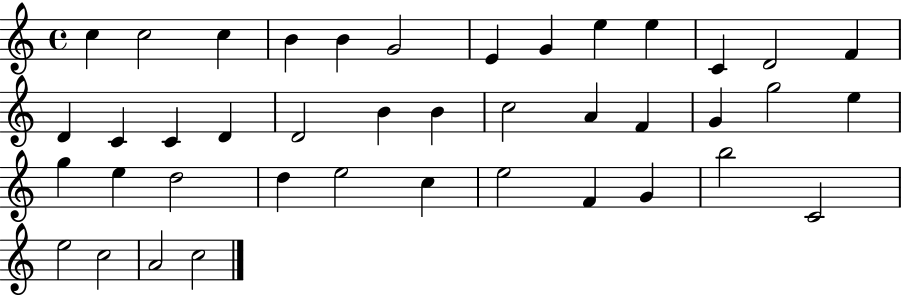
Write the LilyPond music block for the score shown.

{
  \clef treble
  \time 4/4
  \defaultTimeSignature
  \key c \major
  c''4 c''2 c''4 | b'4 b'4 g'2 | e'4 g'4 e''4 e''4 | c'4 d'2 f'4 | \break d'4 c'4 c'4 d'4 | d'2 b'4 b'4 | c''2 a'4 f'4 | g'4 g''2 e''4 | \break g''4 e''4 d''2 | d''4 e''2 c''4 | e''2 f'4 g'4 | b''2 c'2 | \break e''2 c''2 | a'2 c''2 | \bar "|."
}